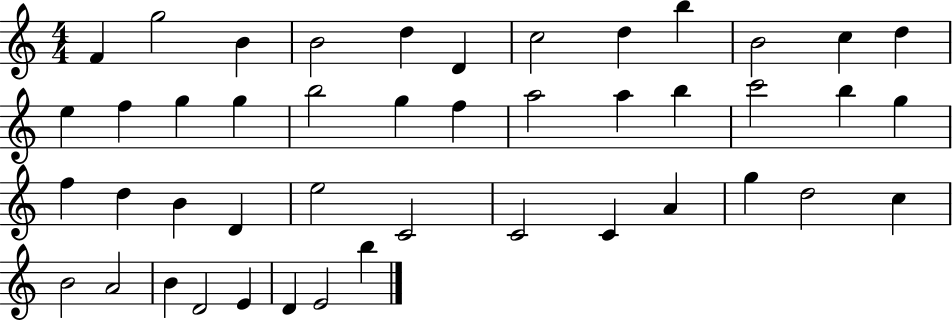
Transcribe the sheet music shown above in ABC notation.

X:1
T:
M:4/4
L:1/8
K:C
F2 g4 B2 | B4 d2 D2 | c4 d2 b2 | B4 c2 d2 |
e2 f2 g2 g2 | b4 g2 f2 | a4 a2 b2 | c'4 b2 g2 |
f2 d2 B2 D2 | e4 C4 | C4 C2 A2 | g2 d4 c2 |
B4 A4 | B2 D4 E2 | D2 E4 b2 |]